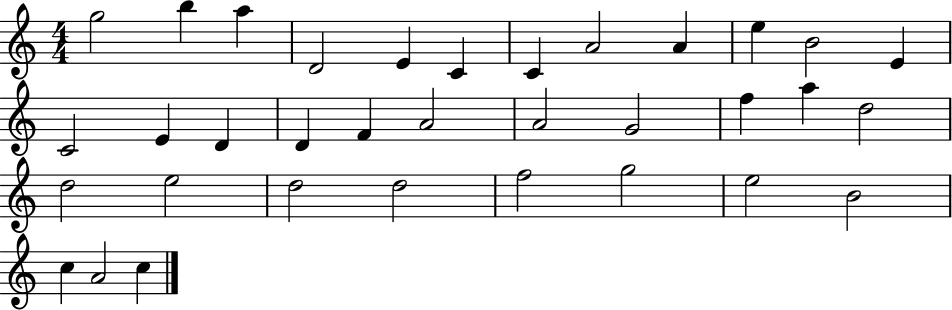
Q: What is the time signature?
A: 4/4